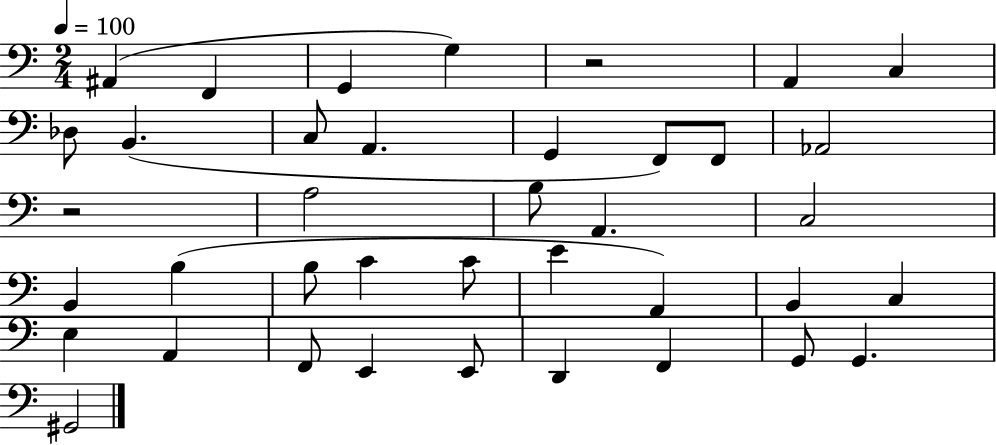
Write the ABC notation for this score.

X:1
T:
M:2/4
L:1/8
Q:1/4=100
K:C clef=bass
(^A,,2 F,,2 | G,,2 G,2) | z4 | A,,2 C,2 |
_D, (B,,3 | C, A,,3 | G,,2 F,,) F,, | _A,,4 |
z4 | A,4 | B, A,,3 | C,4 |
B,,2 (B,2 | B, C2 C | E2 A,,2) | B,,2 C,2 |
E,2 A,,2 | F,, E,,2 E,, | D,,2 F,,2 | G,, G,,3 |
^G,,4 |]